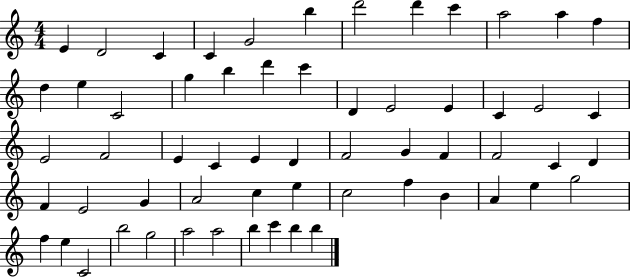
E4/q D4/h C4/q C4/q G4/h B5/q D6/h D6/q C6/q A5/h A5/q F5/q D5/q E5/q C4/h G5/q B5/q D6/q C6/q D4/q E4/h E4/q C4/q E4/h C4/q E4/h F4/h E4/q C4/q E4/q D4/q F4/h G4/q F4/q F4/h C4/q D4/q F4/q E4/h G4/q A4/h C5/q E5/q C5/h F5/q B4/q A4/q E5/q G5/h F5/q E5/q C4/h B5/h G5/h A5/h A5/h B5/q C6/q B5/q B5/q